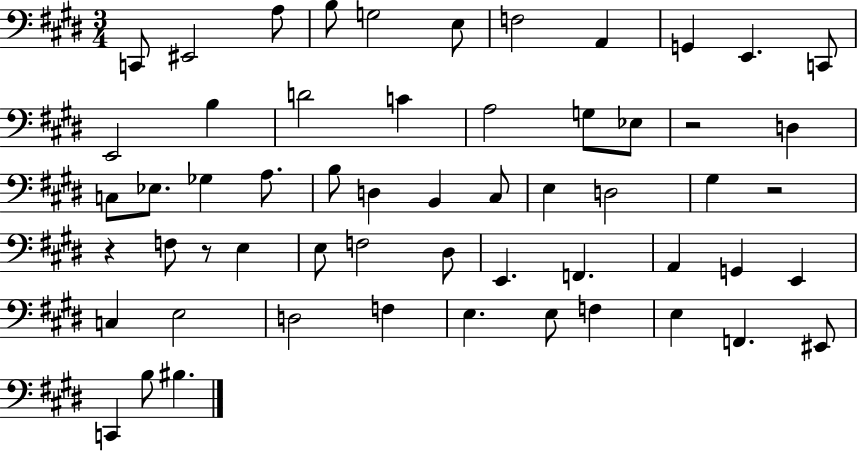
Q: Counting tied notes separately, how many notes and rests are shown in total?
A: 57